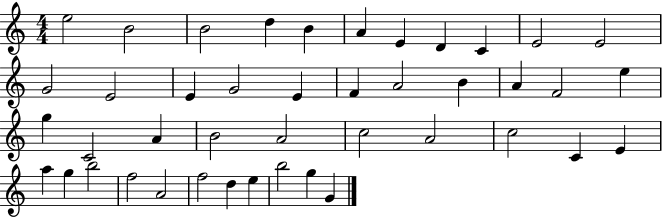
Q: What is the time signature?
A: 4/4